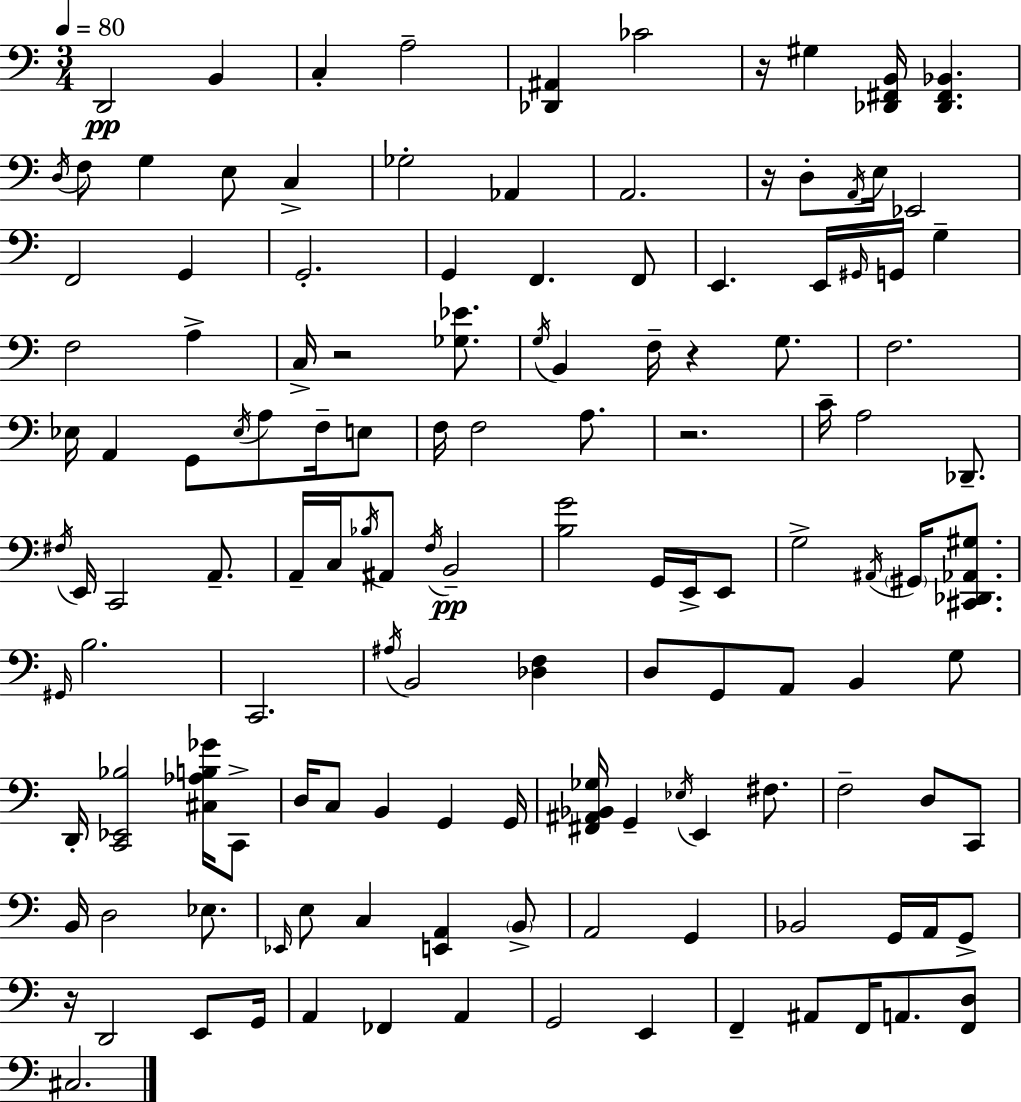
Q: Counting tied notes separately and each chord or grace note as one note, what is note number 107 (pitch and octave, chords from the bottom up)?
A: [E2,A2]